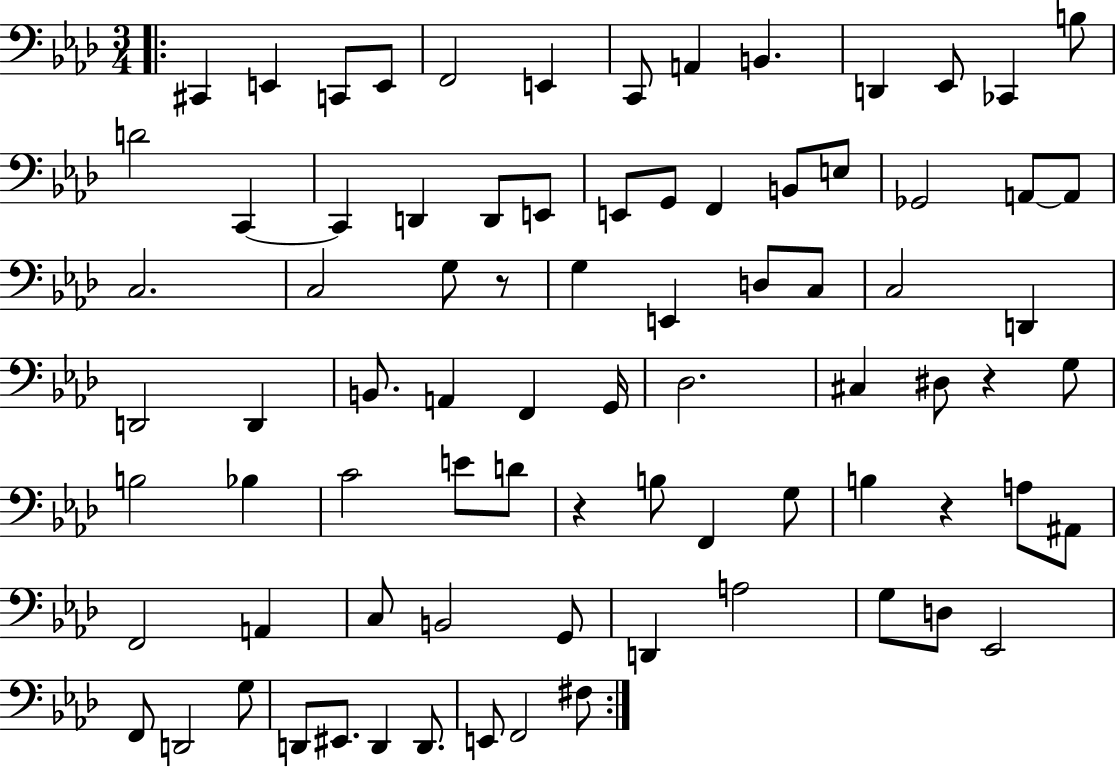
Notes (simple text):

C#2/q E2/q C2/e E2/e F2/h E2/q C2/e A2/q B2/q. D2/q Eb2/e Cb2/q B3/e D4/h C2/q C2/q D2/q D2/e E2/e E2/e G2/e F2/q B2/e E3/e Gb2/h A2/e A2/e C3/h. C3/h G3/e R/e G3/q E2/q D3/e C3/e C3/h D2/q D2/h D2/q B2/e. A2/q F2/q G2/s Db3/h. C#3/q D#3/e R/q G3/e B3/h Bb3/q C4/h E4/e D4/e R/q B3/e F2/q G3/e B3/q R/q A3/e A#2/e F2/h A2/q C3/e B2/h G2/e D2/q A3/h G3/e D3/e Eb2/h F2/e D2/h G3/e D2/e E#2/e. D2/q D2/e. E2/e F2/h F#3/e